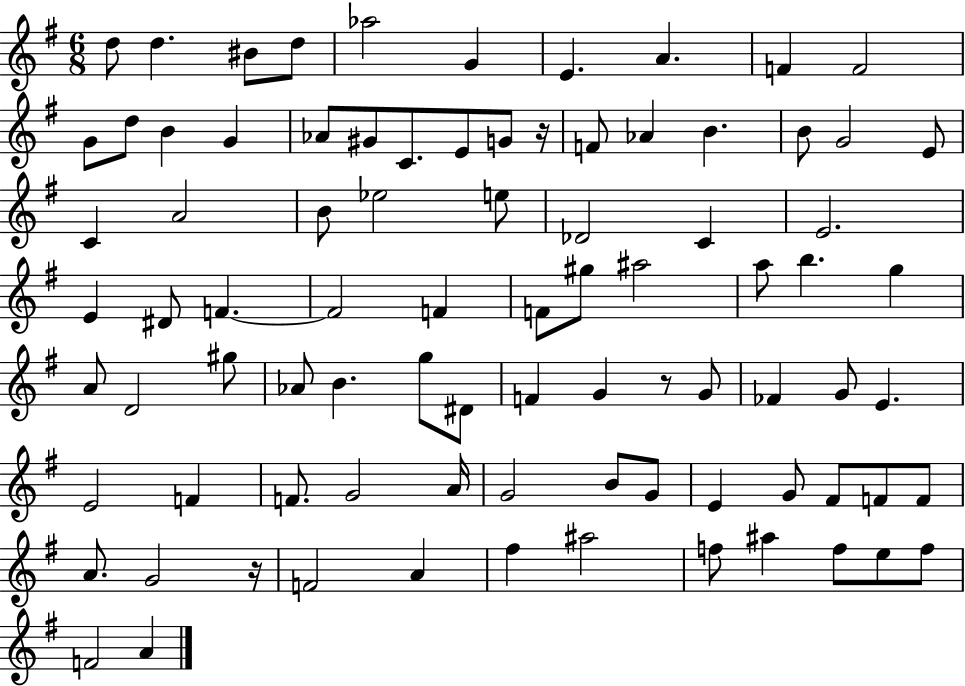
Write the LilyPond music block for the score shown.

{
  \clef treble
  \numericTimeSignature
  \time 6/8
  \key g \major
  d''8 d''4. bis'8 d''8 | aes''2 g'4 | e'4. a'4. | f'4 f'2 | \break g'8 d''8 b'4 g'4 | aes'8 gis'8 c'8. e'8 g'8 r16 | f'8 aes'4 b'4. | b'8 g'2 e'8 | \break c'4 a'2 | b'8 ees''2 e''8 | des'2 c'4 | e'2. | \break e'4 dis'8 f'4.~ | f'2 f'4 | f'8 gis''8 ais''2 | a''8 b''4. g''4 | \break a'8 d'2 gis''8 | aes'8 b'4. g''8 dis'8 | f'4 g'4 r8 g'8 | fes'4 g'8 e'4. | \break e'2 f'4 | f'8. g'2 a'16 | g'2 b'8 g'8 | e'4 g'8 fis'8 f'8 f'8 | \break a'8. g'2 r16 | f'2 a'4 | fis''4 ais''2 | f''8 ais''4 f''8 e''8 f''8 | \break f'2 a'4 | \bar "|."
}